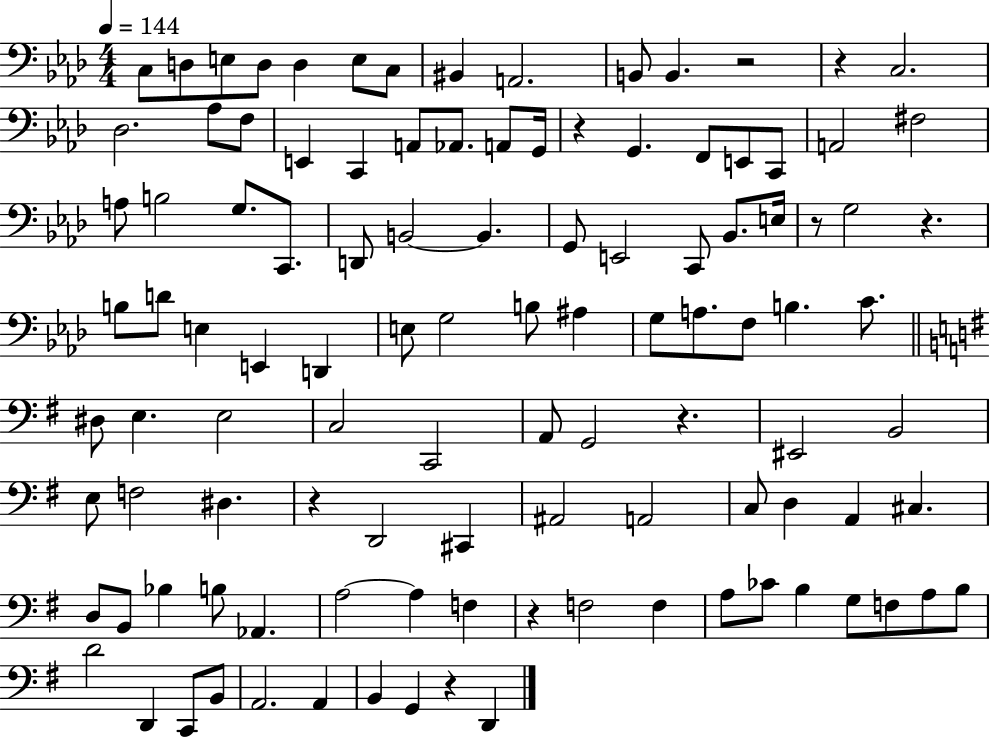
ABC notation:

X:1
T:
M:4/4
L:1/8
Q:1/4=144
K:Ab clef=bass
C, =D, =E, =D, =D,2 =E, C, | ^B,,2 =A,,6 | =B,, =B,,3 z4 | z2 C,6 |
D,6 A, F, | =E,,2 C,,2 =A,, _A,,3/2 =A,, G,,/2 | z2 G,,3 F,, =E,, C,, | =A,,4 ^F,4 |
=A, =B,4 G,3/2 C,,3/2 | =D,, =B,,4- =B,,3 | G,, =E,,4 C,, B,,3/2 =E,/2 | z G,4 z3 |
=B, =D =E,2 =E,,2 =D,,2 | =E, G,4 =B, ^A,2 | G, =A,3/2 F, =B,3 C3/2 ||
K:G clef=bass
^D, E,3 E,4 | C,4 C,,4 | A,, G,,4 z3 | ^E,,4 B,,4 |
E, =F,4 ^D,3 | z2 D,,4 ^C,,2 | ^A,,4 =A,,4 | C, D,2 A,,2 ^C,3 |
D, B,, _B,2 =B, _A,,3 | A,4- A,2 =F,2 | z2 =F,4 =F,2 | A, _C B,2 G, =F, A, B, |
D4 D,,2 C,, B,, | A,,6 A,,2 | B,,2 G,,2 z2 D,,2 |]